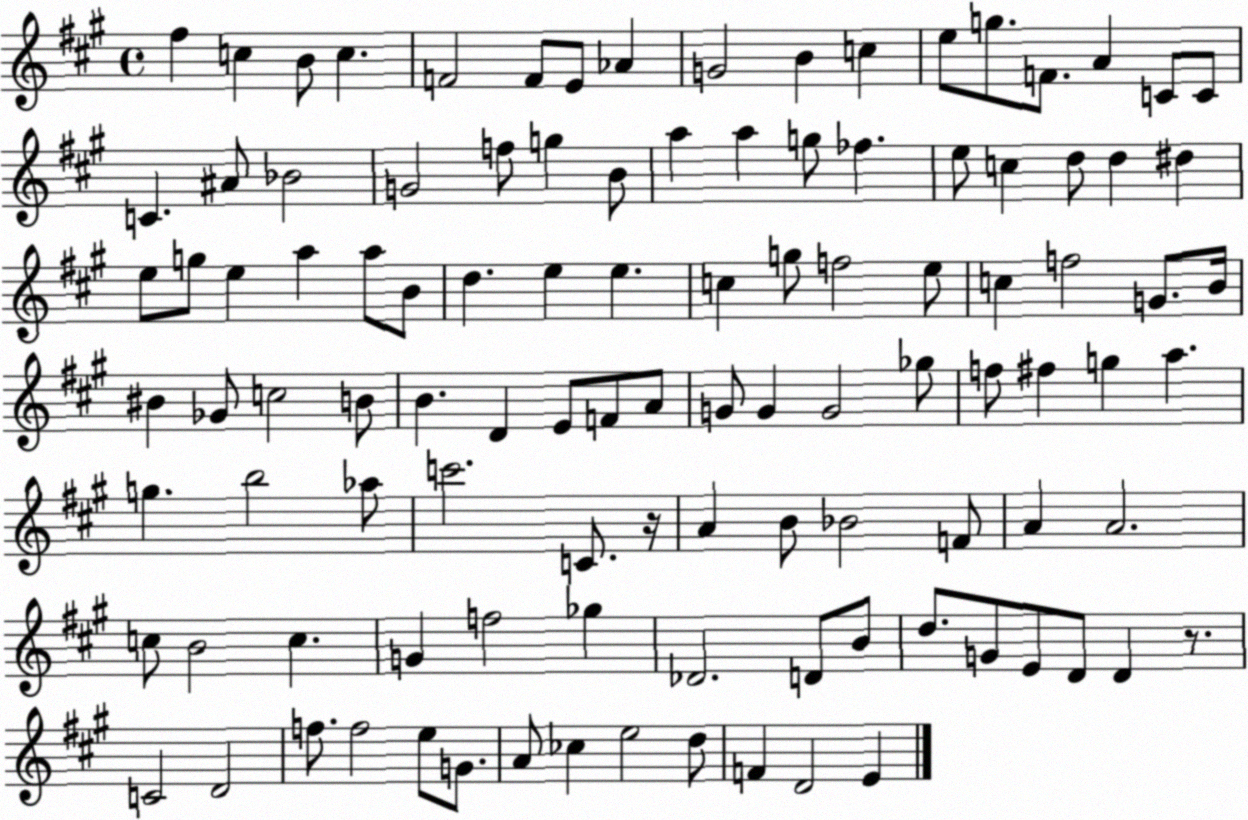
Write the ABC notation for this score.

X:1
T:
M:C
L:1/8
K:A
f2 =c2 B =c3 | =F4 =F E _A2 | =G4 B2 =c2 | e =g3/2 =F3/2 A2 =C =C |
=C3 ^A _B4 | =G4 =f =g2 B | a2 a2 =g _f3 | e =c2 d d2 ^d2 |
e =g e2 a2 a B | d3 e2 e3 | =c2 =g =f4 e | =c2 =f4 =G3/2 B/2 |
^B2 _G =c4 =B | B3 D2 E =F A | =G =G2 =G4 _g | =f ^f2 =g2 a3 |
=g3 b4 _a | =c'6 =C3/2 z/2 | A2 B _B4 =F | A2 A6 |
=c B4 =c3 | =G2 =f4 _g2 | _D6 =D B | d3/2 =G E D D2 z3/2 |
=C4 D4 | =f3/2 =f4 e =G3/2 | A _c2 e4 d | =F2 D4 E2 |]